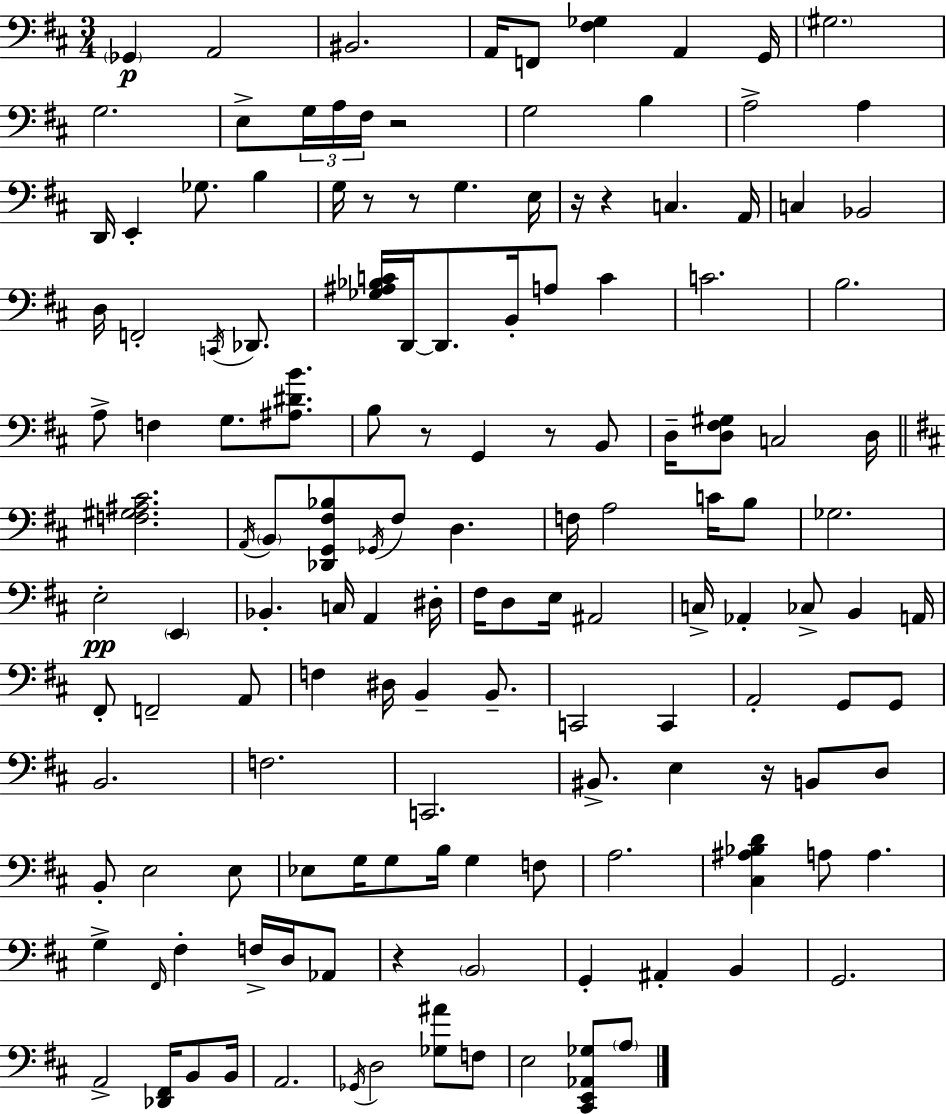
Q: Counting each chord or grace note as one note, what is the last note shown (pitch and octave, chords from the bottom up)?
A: A3